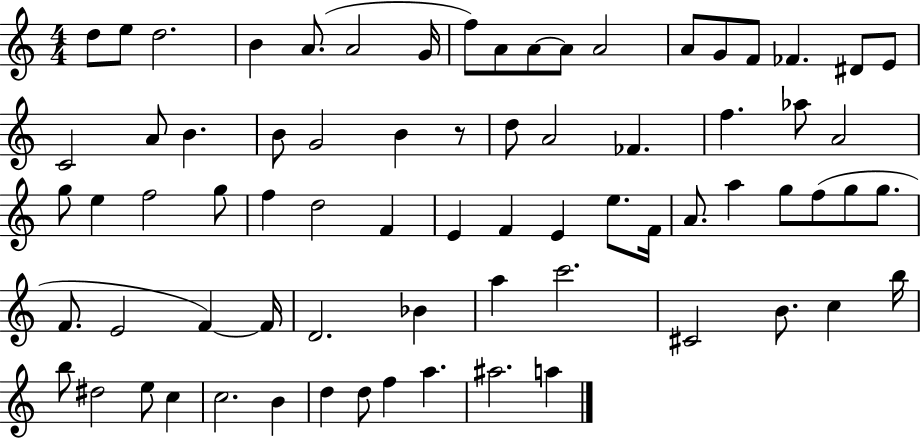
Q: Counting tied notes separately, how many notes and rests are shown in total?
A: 73